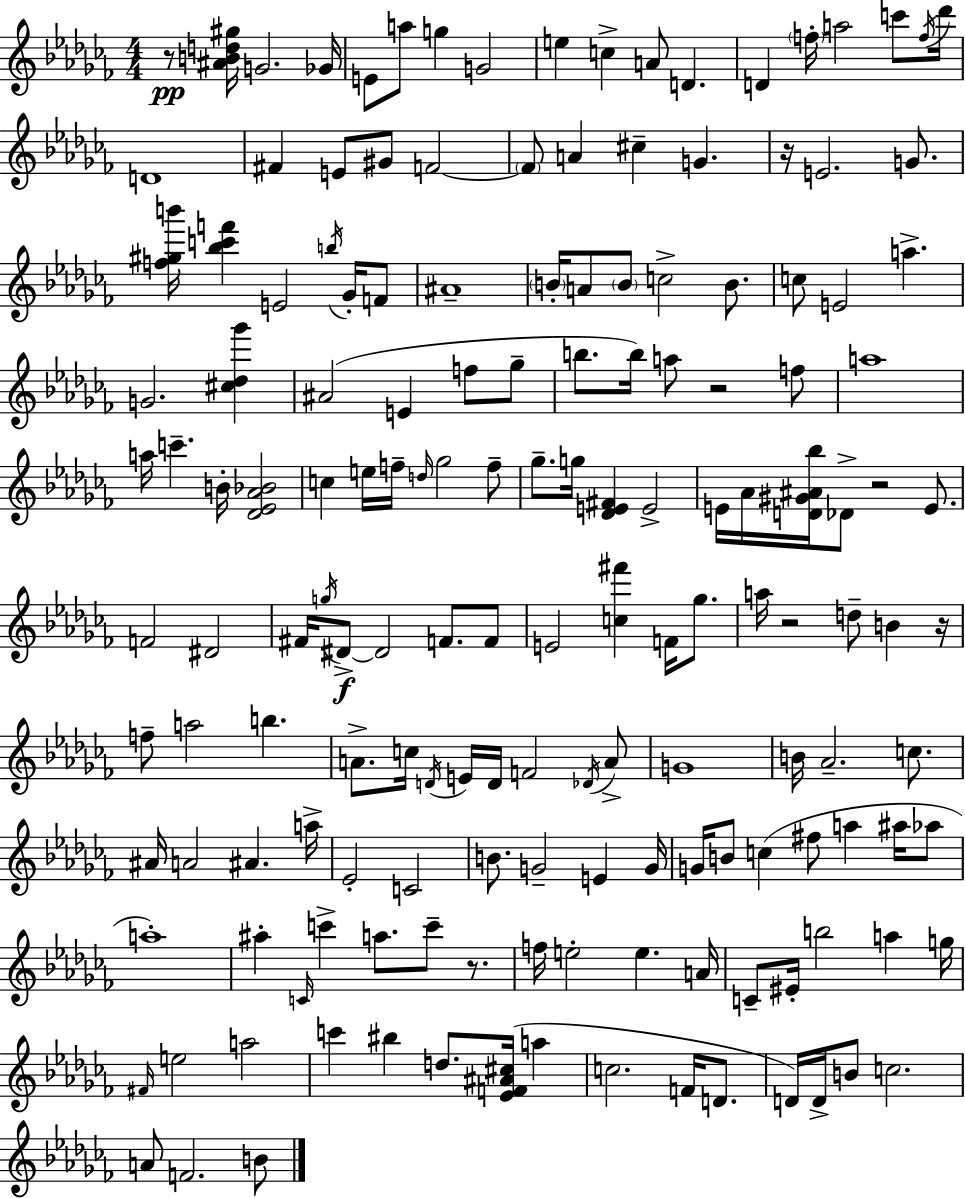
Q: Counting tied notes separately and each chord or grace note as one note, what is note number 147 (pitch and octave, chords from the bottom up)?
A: D4